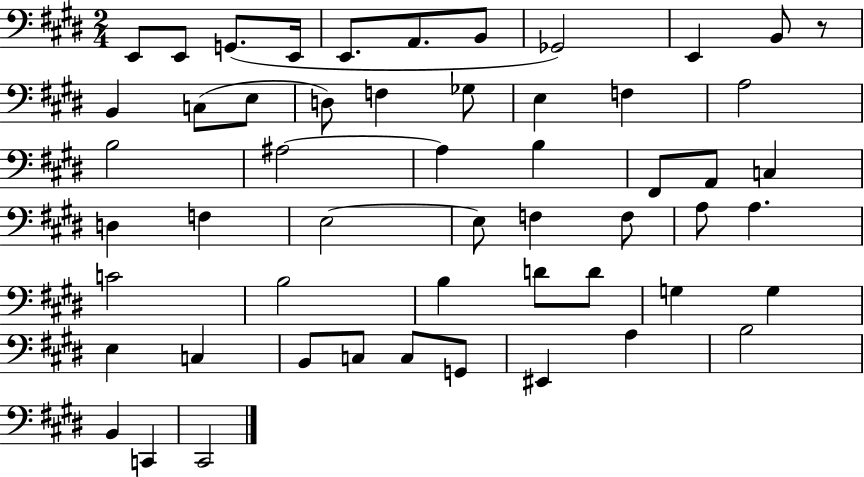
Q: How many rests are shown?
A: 1